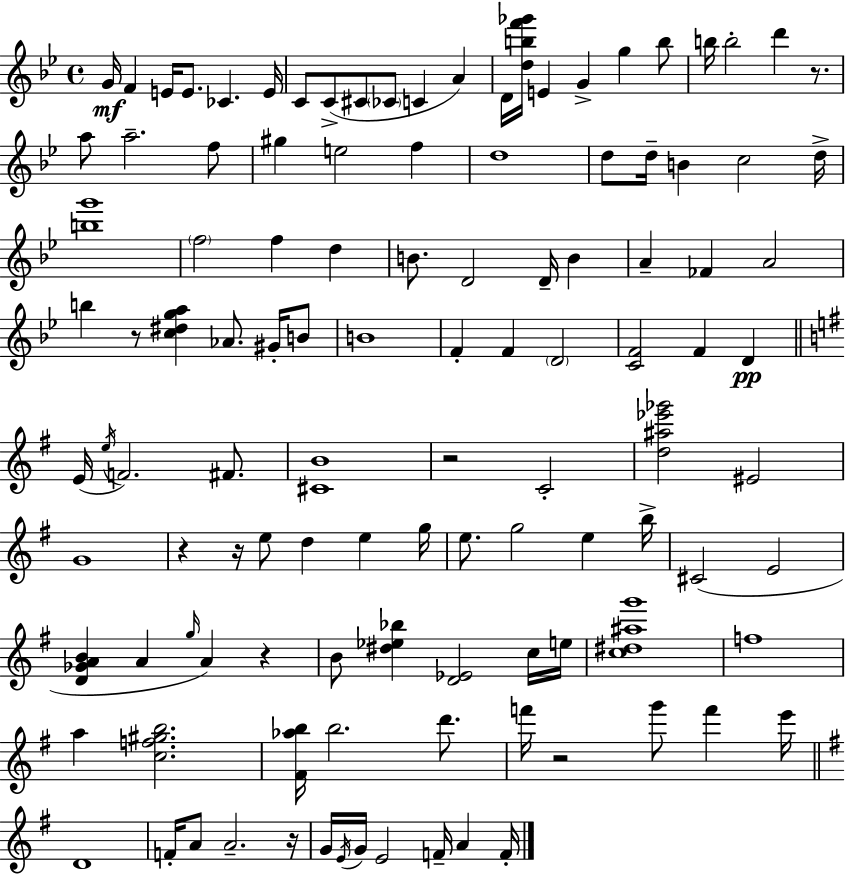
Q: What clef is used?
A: treble